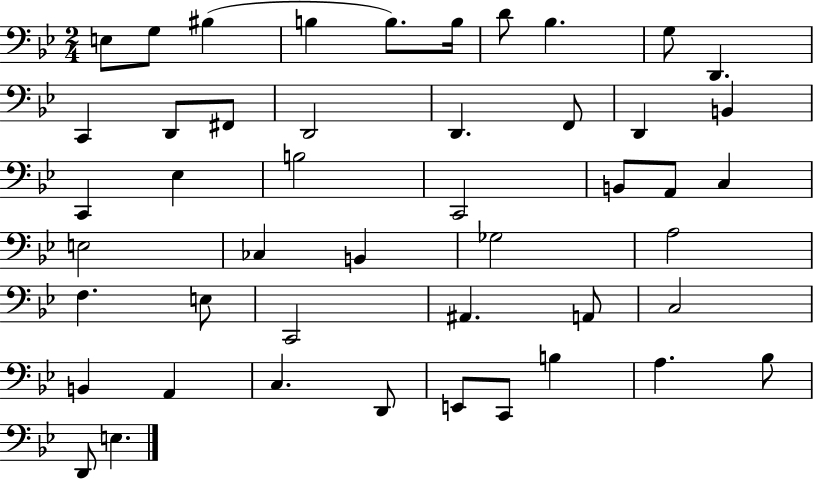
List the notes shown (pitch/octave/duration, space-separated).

E3/e G3/e B#3/q B3/q B3/e. B3/s D4/e Bb3/q. G3/e D2/q. C2/q D2/e F#2/e D2/h D2/q. F2/e D2/q B2/q C2/q Eb3/q B3/h C2/h B2/e A2/e C3/q E3/h Cb3/q B2/q Gb3/h A3/h F3/q. E3/e C2/h A#2/q. A2/e C3/h B2/q A2/q C3/q. D2/e E2/e C2/e B3/q A3/q. Bb3/e D2/e E3/q.